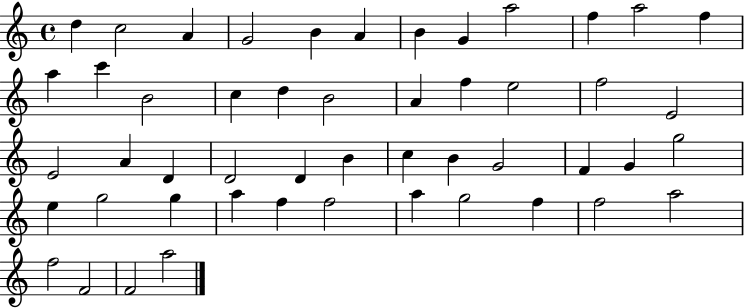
{
  \clef treble
  \time 4/4
  \defaultTimeSignature
  \key c \major
  d''4 c''2 a'4 | g'2 b'4 a'4 | b'4 g'4 a''2 | f''4 a''2 f''4 | \break a''4 c'''4 b'2 | c''4 d''4 b'2 | a'4 f''4 e''2 | f''2 e'2 | \break e'2 a'4 d'4 | d'2 d'4 b'4 | c''4 b'4 g'2 | f'4 g'4 g''2 | \break e''4 g''2 g''4 | a''4 f''4 f''2 | a''4 g''2 f''4 | f''2 a''2 | \break f''2 f'2 | f'2 a''2 | \bar "|."
}